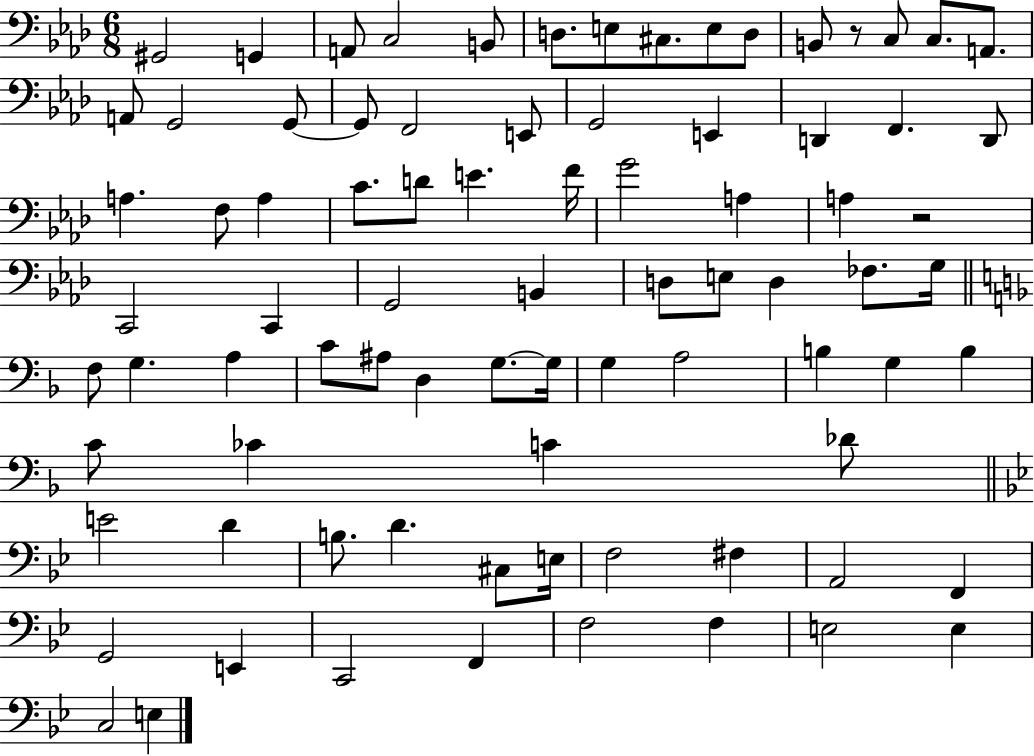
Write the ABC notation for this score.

X:1
T:
M:6/8
L:1/8
K:Ab clef=bass
^G,,4 =G,,2 | =A,, C,4 =B,, | =D,3/2 =E, ^C,3/2 =E, =D, | =B,, z C, C,3/2 =A,,3/2 |
=A,, G,,4 G,,- | G,, F,,4 =E,, | G,,4 =E,,2 | =D,,2 F,,3 =D,, |
=A,3 F, =A,2 | C3/2 =D =E3 F/2 | G4 =A,2 | =A,2 z4 |
C,,4 C,,2 | G,,4 =B,,2 | =D, =E, =D,2 _F,3/2 G,/2 ||
K:F clef=bass
F, G,3 A,2 | C ^A, D,2 G,3/2- G,/2 | G,2 A,4 | =B,2 G,2 =B,2 |
C _C2 =C2 _D ||
K:Bb clef=bass
=E4 D2 | =B,3/2 D3 ^C, =E,/2 | F,4 ^F,2 | A,,4 F,,2 |
G,,4 =E,,2 | C,,4 F,,2 | F,4 F,2 | =E,4 =E,2 |
C,4 =E,2 |]